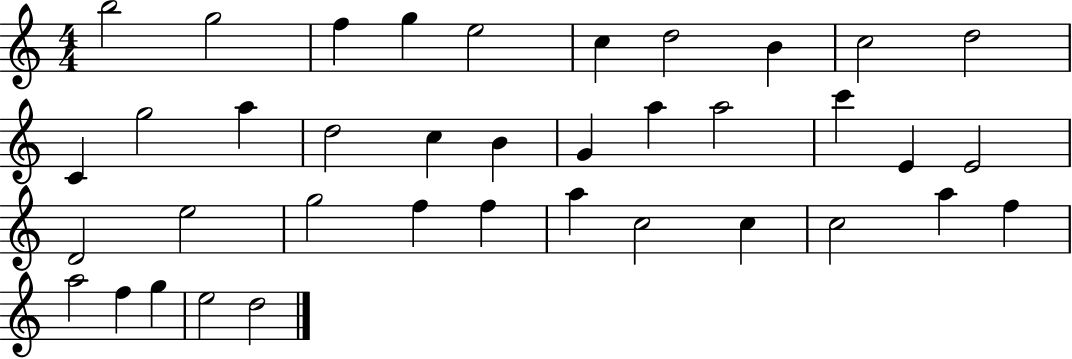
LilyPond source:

{
  \clef treble
  \numericTimeSignature
  \time 4/4
  \key c \major
  b''2 g''2 | f''4 g''4 e''2 | c''4 d''2 b'4 | c''2 d''2 | \break c'4 g''2 a''4 | d''2 c''4 b'4 | g'4 a''4 a''2 | c'''4 e'4 e'2 | \break d'2 e''2 | g''2 f''4 f''4 | a''4 c''2 c''4 | c''2 a''4 f''4 | \break a''2 f''4 g''4 | e''2 d''2 | \bar "|."
}